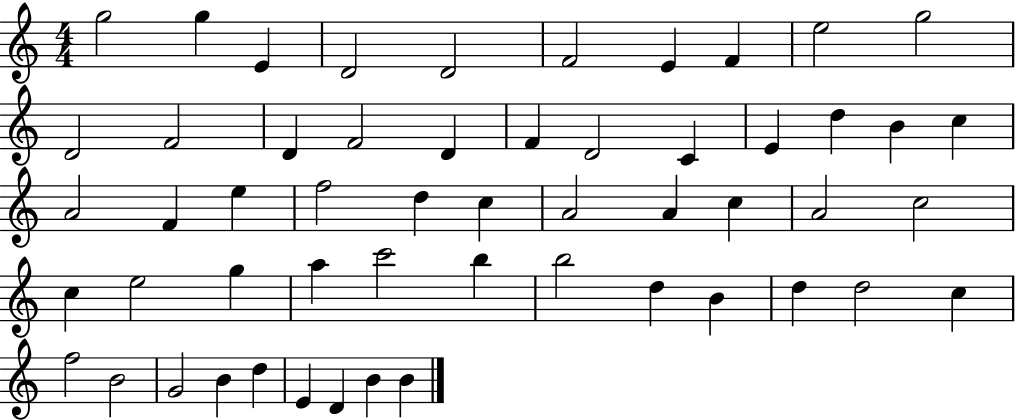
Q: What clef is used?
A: treble